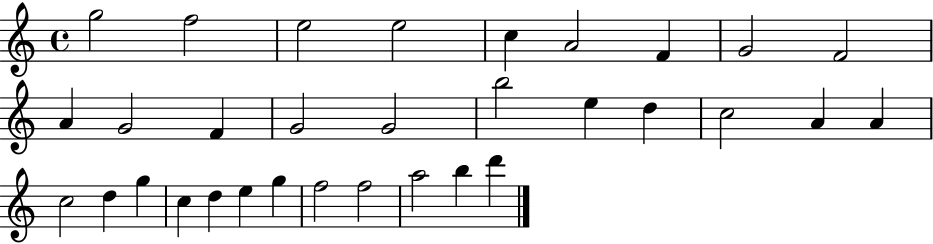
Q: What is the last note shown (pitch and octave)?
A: D6